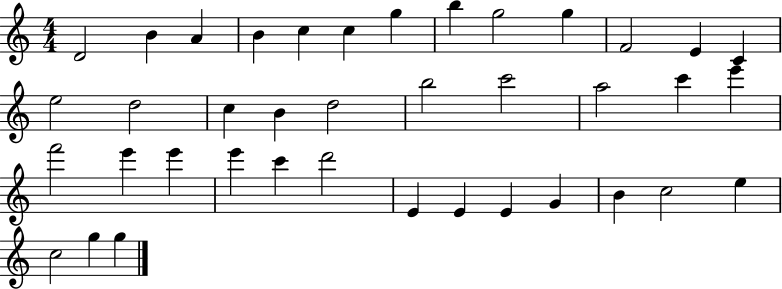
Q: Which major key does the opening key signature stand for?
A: C major